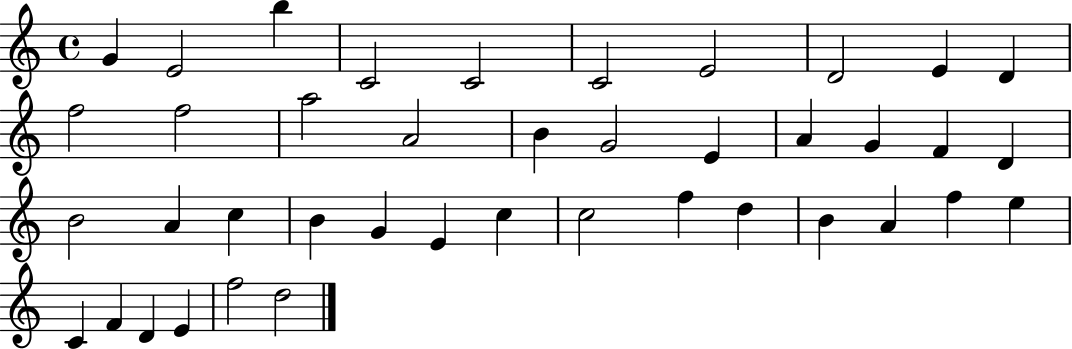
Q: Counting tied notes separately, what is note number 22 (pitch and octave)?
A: B4